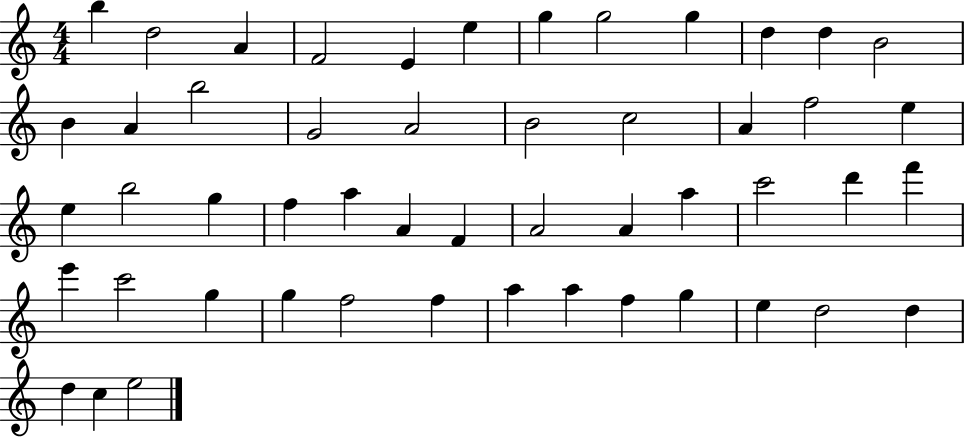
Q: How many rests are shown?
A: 0